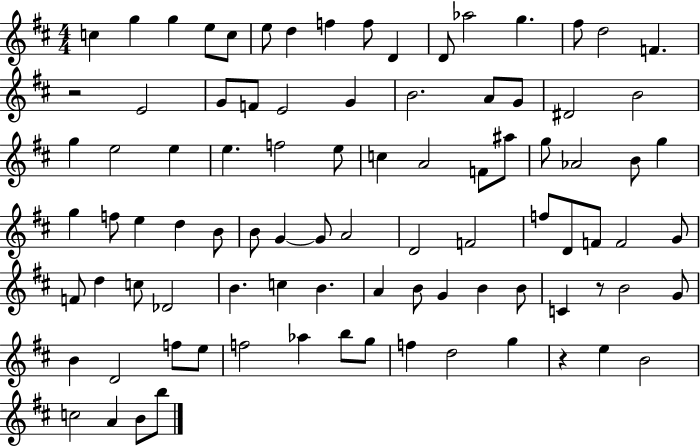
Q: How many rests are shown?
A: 3